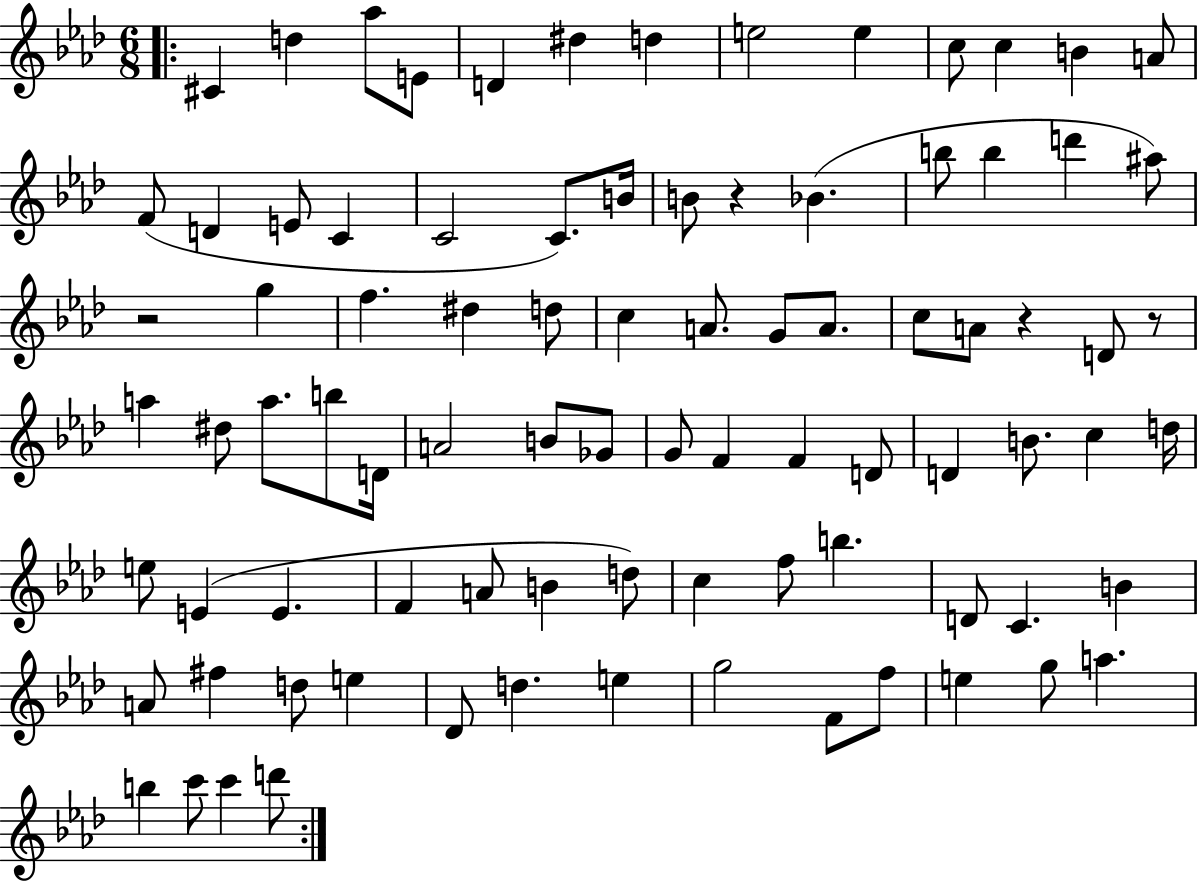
X:1
T:
M:6/8
L:1/8
K:Ab
|: ^C2 =d2 a =E | =D2 ^d2 =d2 | =e4 =e2 | c c2 =B2 =A |
(F =D2 =E C2 | C4 C3/2) =B/2 | =B z2 (_B3 | =b =b2 =d'2 ^a) |
z4 g2 | f3 ^d2 =d | c2 =A3/2 G =A3/2 | c =A z2 =D z |
=a2 ^d =a3/2 =b =D/2 | =A4 =B _G | G F2 F2 =D | =D2 =B3/2 c2 =d/2 |
=e (=E2 =E3 | F2 =A =B2 =d) | c2 f =b3 | =D C3 =B2 |
=A ^f2 =d =e2 | D =d3 =e2 | g4 F f | =e2 g =a3 |
=b2 c' c'2 =d' :|